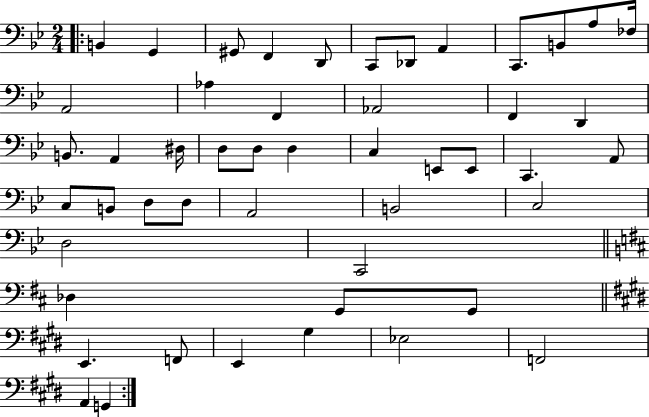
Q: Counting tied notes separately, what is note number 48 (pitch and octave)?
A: A2